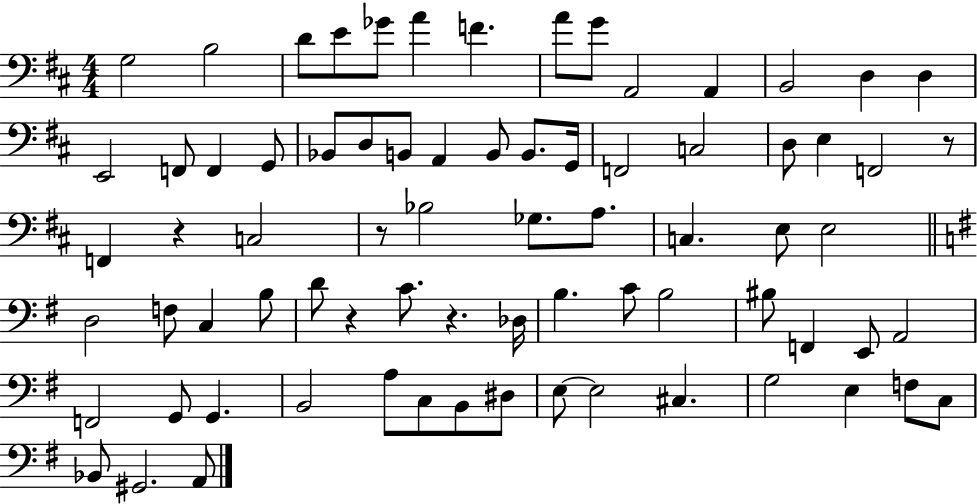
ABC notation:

X:1
T:
M:4/4
L:1/8
K:D clef=bass
G,4 B,4 | D E _G A2 =F3 | A G A,,4 A,,2 | B,,4 D,2 D,2 |
E,,4 =F,, =F,,2 G,, | _B,, D, =B,, A,,2 =B,, =B,,3/2 G,,/2 | =F,,4 =C,4 | D, E,2 =F,,4 z |
=F,,2 z2 =C,4 | z _B,4 _G,3/2 A,3/2 | =C,3 E, E,4 ||
K:Em clef=bass
D,4 =F, C,2 B, | D z2 C3/2 z3 _D,/2 | B,3 C B,4 | ^B, =F,,2 E,, A,,4 |
=F,,4 G,, G,,3 | B,,4 A, C, B,, ^D, | E,- E,4 ^C,3 | G,4 E,2 =F, C, |
_B,, ^G,,6 A,, |]